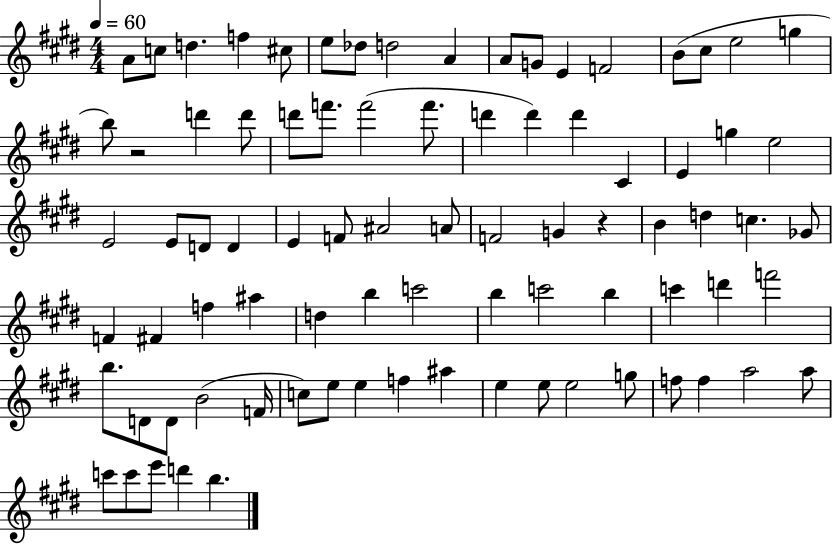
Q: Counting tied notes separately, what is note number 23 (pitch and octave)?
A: F6